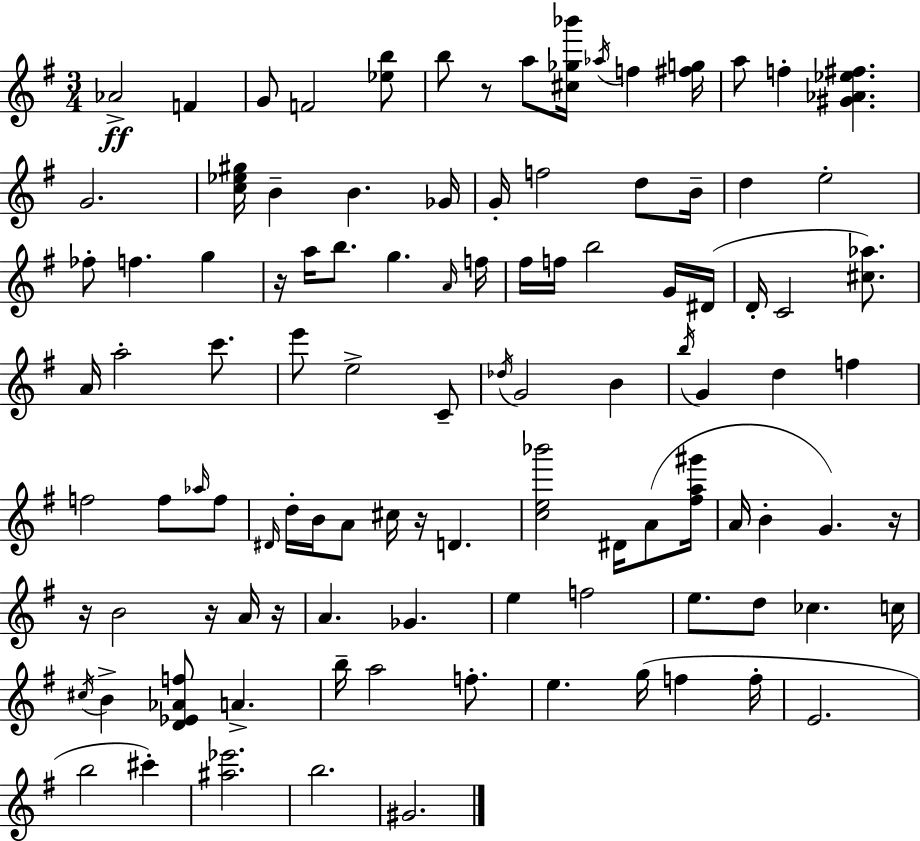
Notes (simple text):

Ab4/h F4/q G4/e F4/h [Eb5,B5]/e B5/e R/e A5/e [C#5,Gb5,Bb6]/s {Ab5/s} F5/q [F#5,G5]/s A5/e F5/q [G#4,Ab4,Eb5,F#5]/q. G4/h. [C5,Eb5,G#5]/s B4/q B4/q. Gb4/s G4/s F5/h D5/e B4/s D5/q E5/h Fb5/e F5/q. G5/q R/s A5/s B5/e. G5/q. {A4/s} F5/s F#5/s F5/s B5/h G4/s D#4/s D4/s C4/h [C#5,Ab5]/e. A4/s A5/h C6/e. E6/e E5/h C4/e {Db5/s} G4/h B4/q {B5/s} G4/q D5/q F5/q F5/h F5/e {Ab5/s} F5/e {D#4/s} D5/s B4/s A4/e C#5/s R/s D4/q. [C5,E5,Bb6]/h D#4/s A4/e [F#5,A5,G#6]/s A4/s B4/q G4/q. R/s R/s B4/h R/s A4/s R/s A4/q. Gb4/q. E5/q F5/h E5/e. D5/e Cb5/q. C5/s {C#5/s} B4/q [D4,Eb4,Ab4,F5]/e A4/q. B5/s A5/h F5/e. E5/q. G5/s F5/q F5/s E4/h. B5/h C#6/q [A#5,Eb6]/h. B5/h. G#4/h.